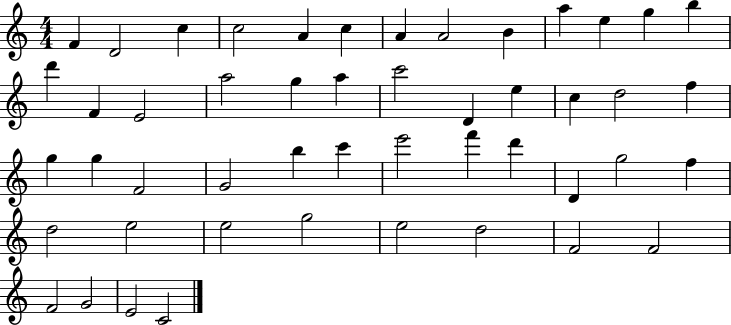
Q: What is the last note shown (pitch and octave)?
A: C4